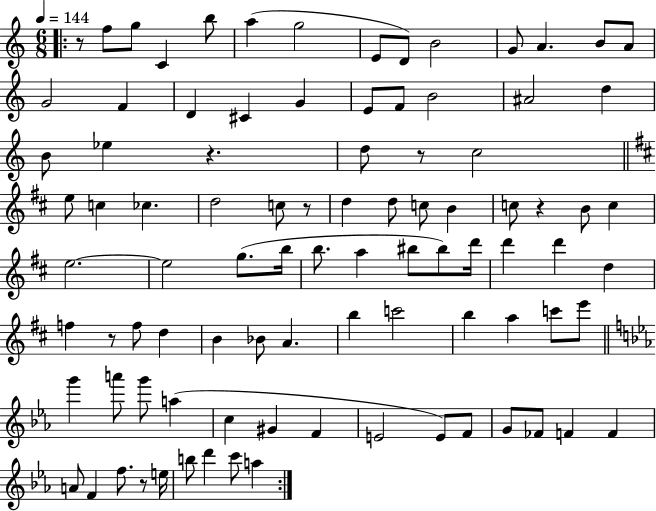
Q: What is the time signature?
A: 6/8